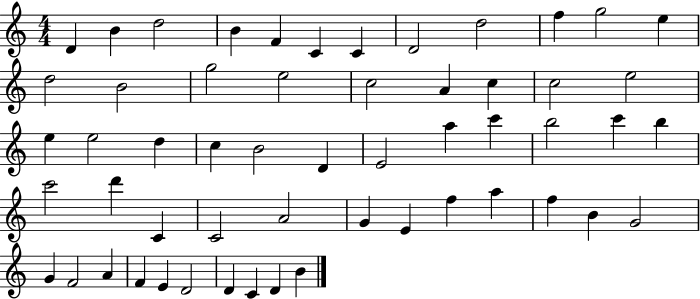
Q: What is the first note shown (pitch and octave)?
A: D4